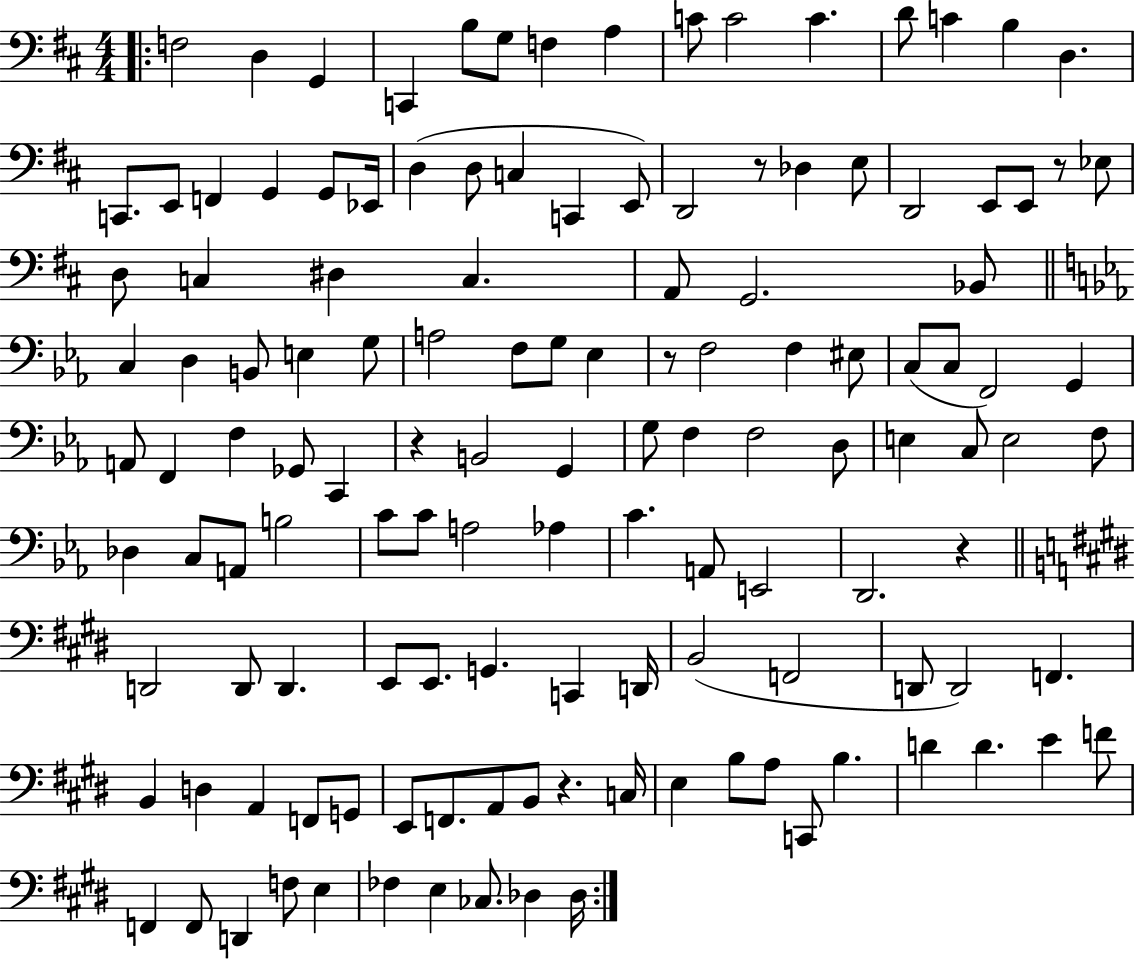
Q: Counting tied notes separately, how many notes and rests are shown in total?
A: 131